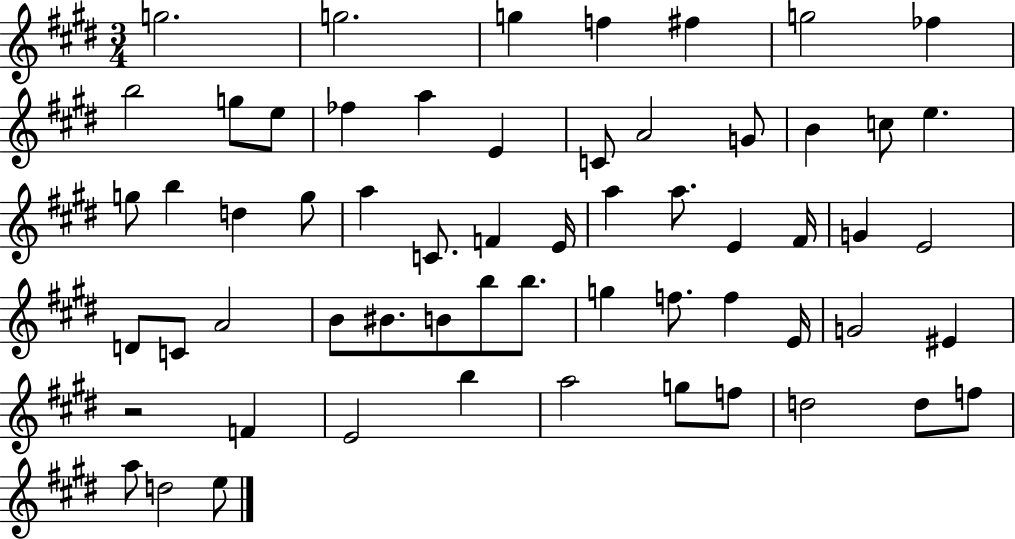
{
  \clef treble
  \numericTimeSignature
  \time 3/4
  \key e \major
  g''2. | g''2. | g''4 f''4 fis''4 | g''2 fes''4 | \break b''2 g''8 e''8 | fes''4 a''4 e'4 | c'8 a'2 g'8 | b'4 c''8 e''4. | \break g''8 b''4 d''4 g''8 | a''4 c'8. f'4 e'16 | a''4 a''8. e'4 fis'16 | g'4 e'2 | \break d'8 c'8 a'2 | b'8 bis'8. b'8 b''8 b''8. | g''4 f''8. f''4 e'16 | g'2 eis'4 | \break r2 f'4 | e'2 b''4 | a''2 g''8 f''8 | d''2 d''8 f''8 | \break a''8 d''2 e''8 | \bar "|."
}